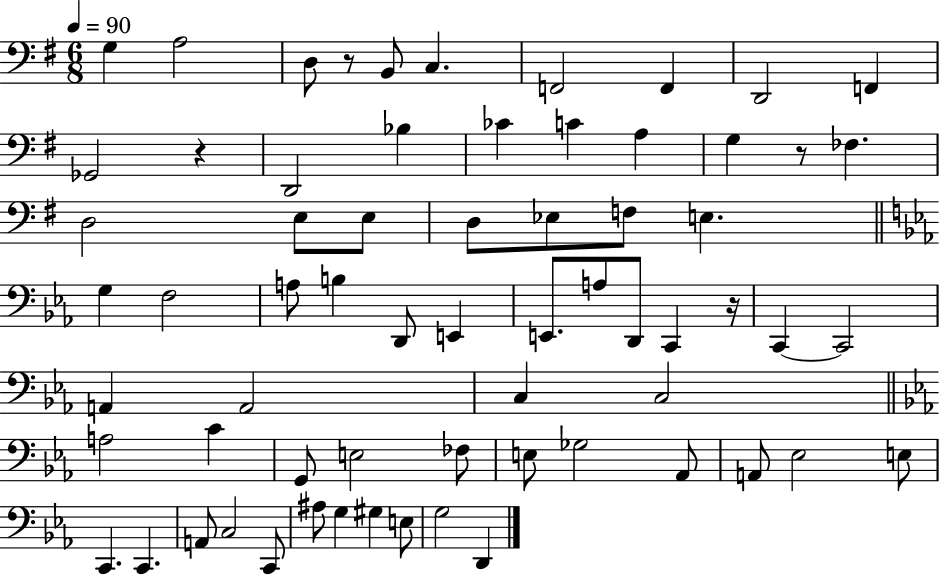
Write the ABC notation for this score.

X:1
T:
M:6/8
L:1/8
Q:1/4=90
K:G clef=bass
G,2 A,4 | D, z B,, C,3 | =F,,4 =F,,2 | D,,4 =F,,2 |
_G,,4 z2 | D,,4 _B,2 | _C2 =C2 A,2 | G,2 z _F,3 |
D,4 E, E, | D, _E, =F, =E,3 ||
K:Eb clef=bass
G,2 F,4 | =A, =B,2 D,, =E,,2 | =E,,3/2 =A, D,, C,,2 z/2 | C,,2- C,,4 |
=A,,2 =A,,4 | C,2 C,4 ||
K:Eb clef=bass
=A,4 C2 | G,, =E,4 _F, | =E, _G,4 A,, | =A,, E,4 =E, |
C,,3 C,,3 | =A,, C,4 C,, | ^A, G,2 ^G,2 =E, | G,4 D,,2 |]